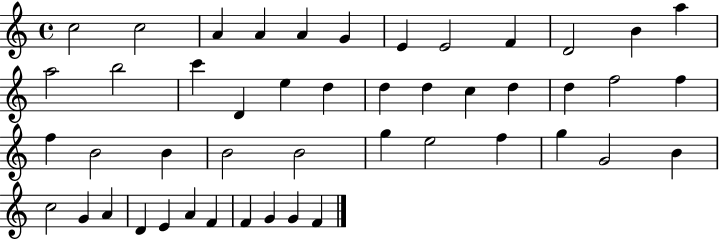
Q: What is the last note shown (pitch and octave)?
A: F4